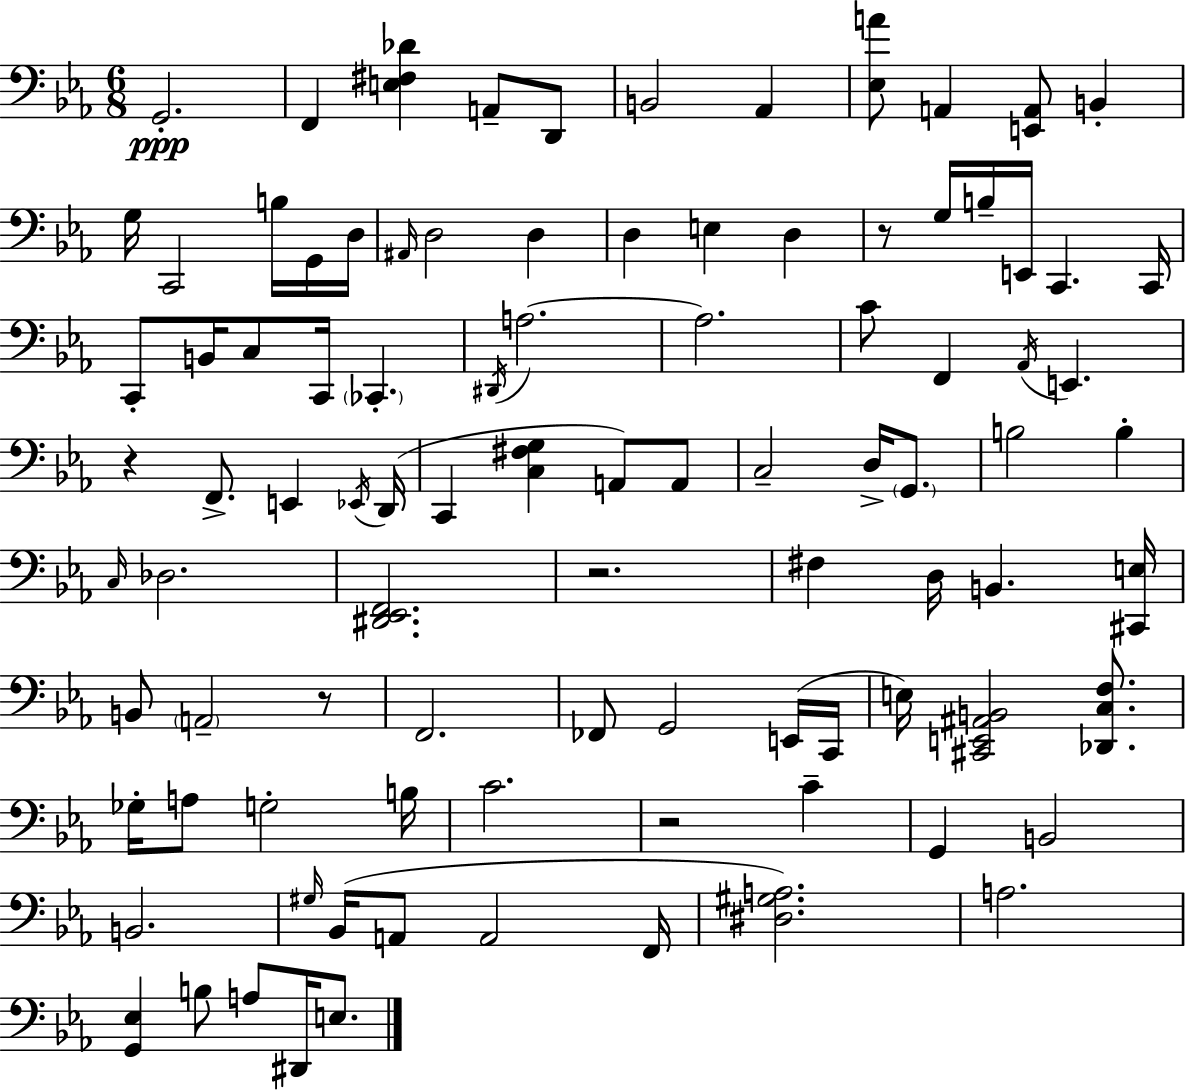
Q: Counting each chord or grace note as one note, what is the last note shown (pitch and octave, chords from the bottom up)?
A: E3